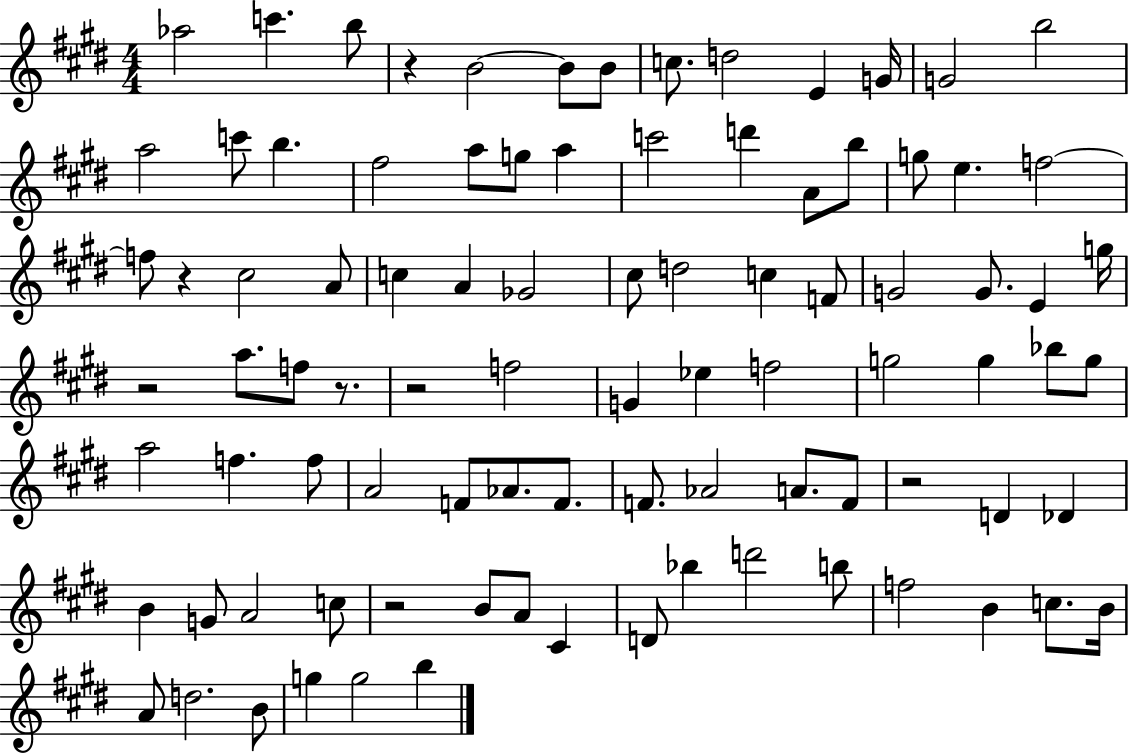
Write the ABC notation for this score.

X:1
T:
M:4/4
L:1/8
K:E
_a4 =c'3 b | z2 B4- B B | =c3/2 =d4 E2 =G/2 | =G4 b4 |
a4 =c' b3 | f4 a =g a2 | =c'4 =d'2 A b | =g e3 =f4- |
=f z2 c4 A | =c2 A2 _G4 | c =d4 =c2 =F | =G4 =G3/2 E2 =g/2 |
z4 a3/2 =f z3/2 | z4 =f4 | =G2 _e2 =f4 | =g4 =g2 _b =g |
a4 =f3 =f | A4 =F _A3/2 =F3/2 | =F3/2 _A4 =A3/2 =F | z4 =D2 _D2 |
B2 =G A4 =c | z4 B A C2 | =D _b2 =d'4 =b | =f4 B2 =c3/2 B/2 |
A =d6 B | =g2 =g4 b2 |]